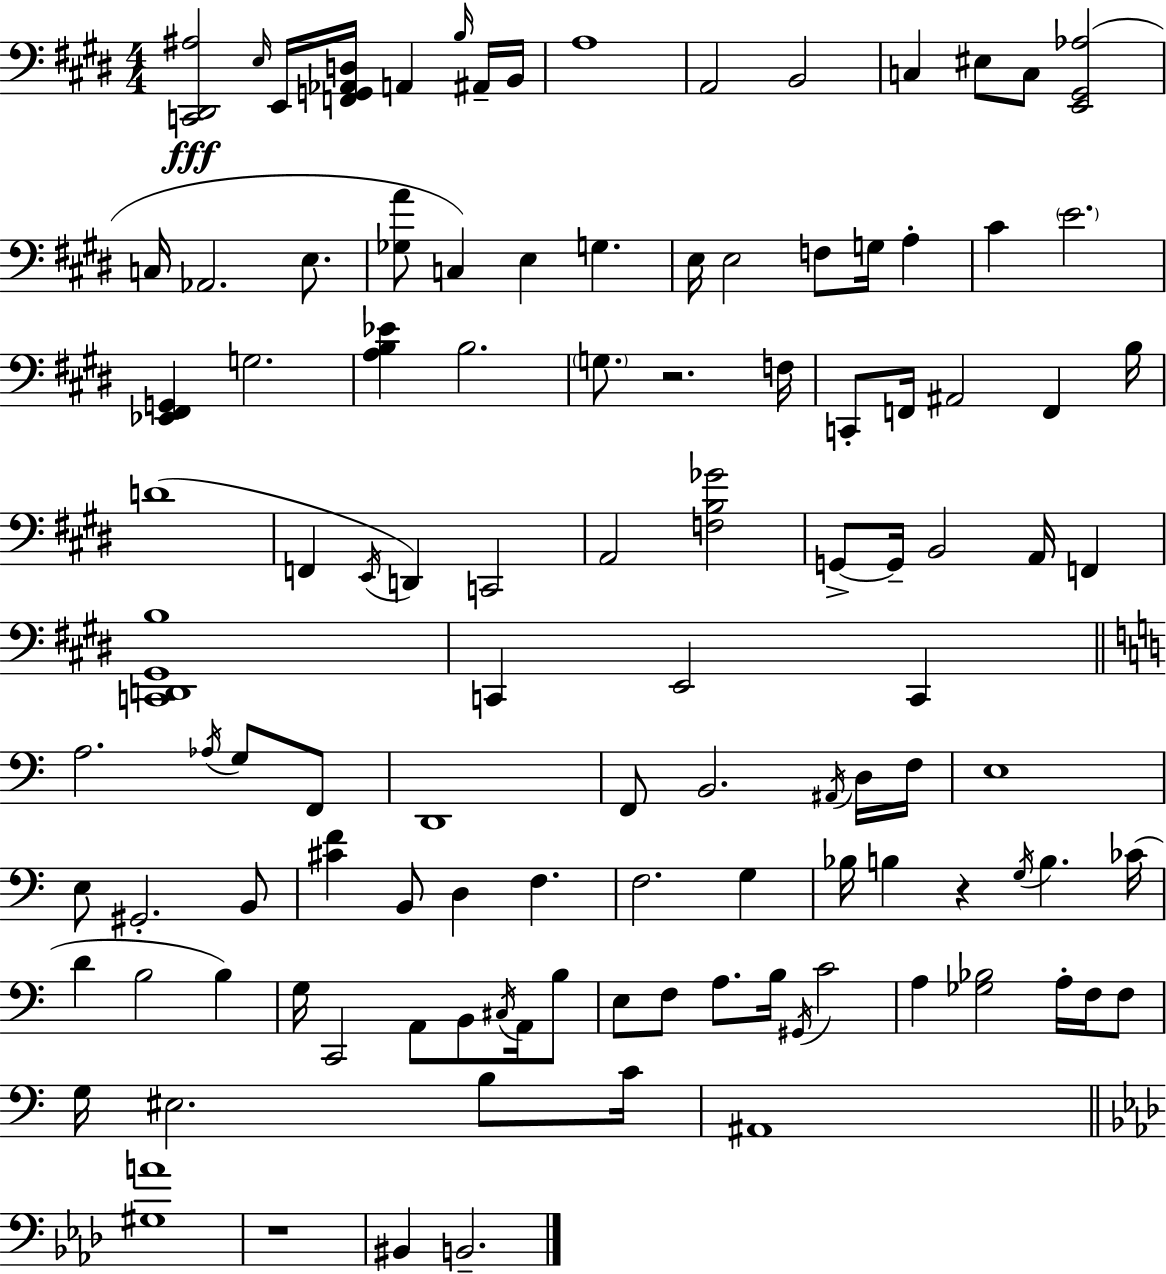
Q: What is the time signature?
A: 4/4